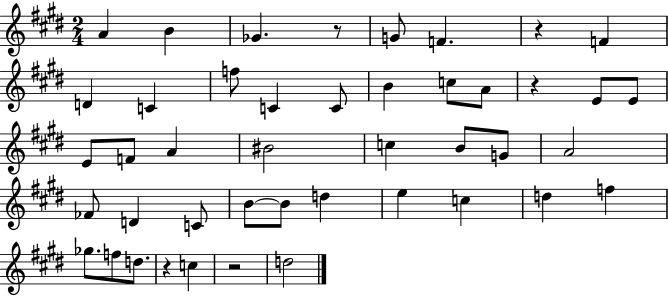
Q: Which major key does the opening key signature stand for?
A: E major